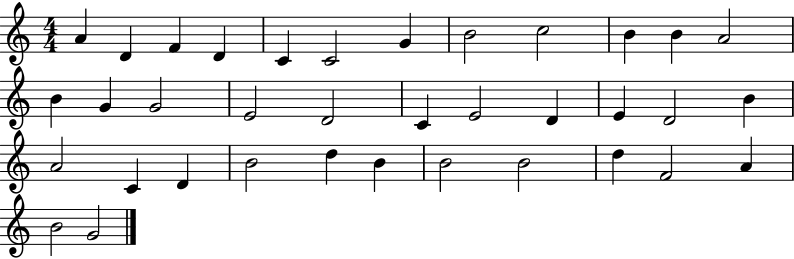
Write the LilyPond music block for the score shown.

{
  \clef treble
  \numericTimeSignature
  \time 4/4
  \key c \major
  a'4 d'4 f'4 d'4 | c'4 c'2 g'4 | b'2 c''2 | b'4 b'4 a'2 | \break b'4 g'4 g'2 | e'2 d'2 | c'4 e'2 d'4 | e'4 d'2 b'4 | \break a'2 c'4 d'4 | b'2 d''4 b'4 | b'2 b'2 | d''4 f'2 a'4 | \break b'2 g'2 | \bar "|."
}